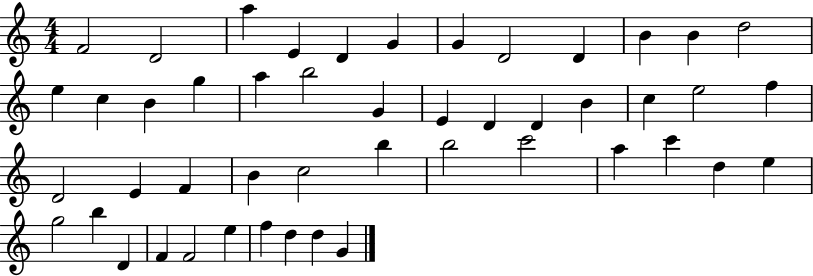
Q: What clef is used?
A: treble